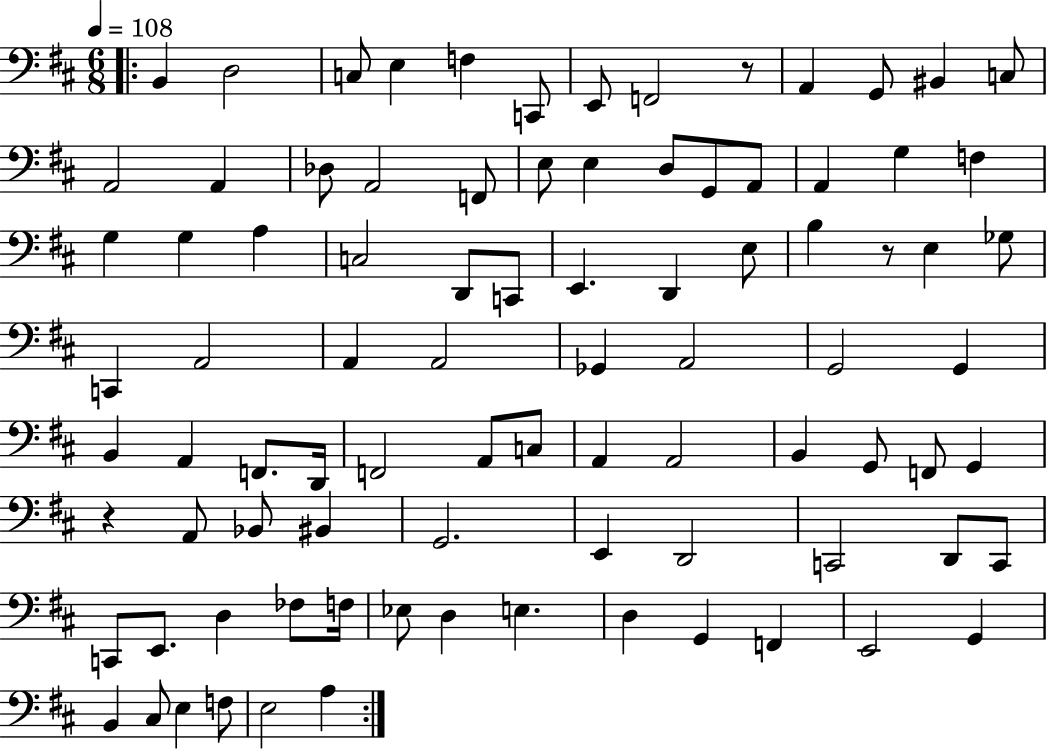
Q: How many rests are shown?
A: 3